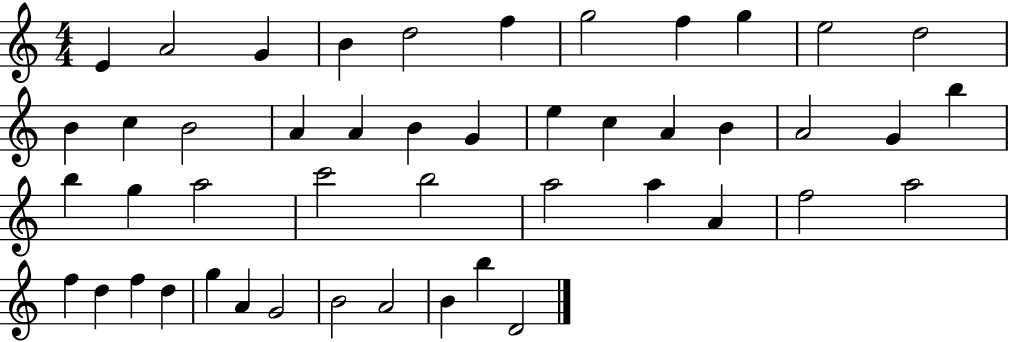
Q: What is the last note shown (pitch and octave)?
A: D4